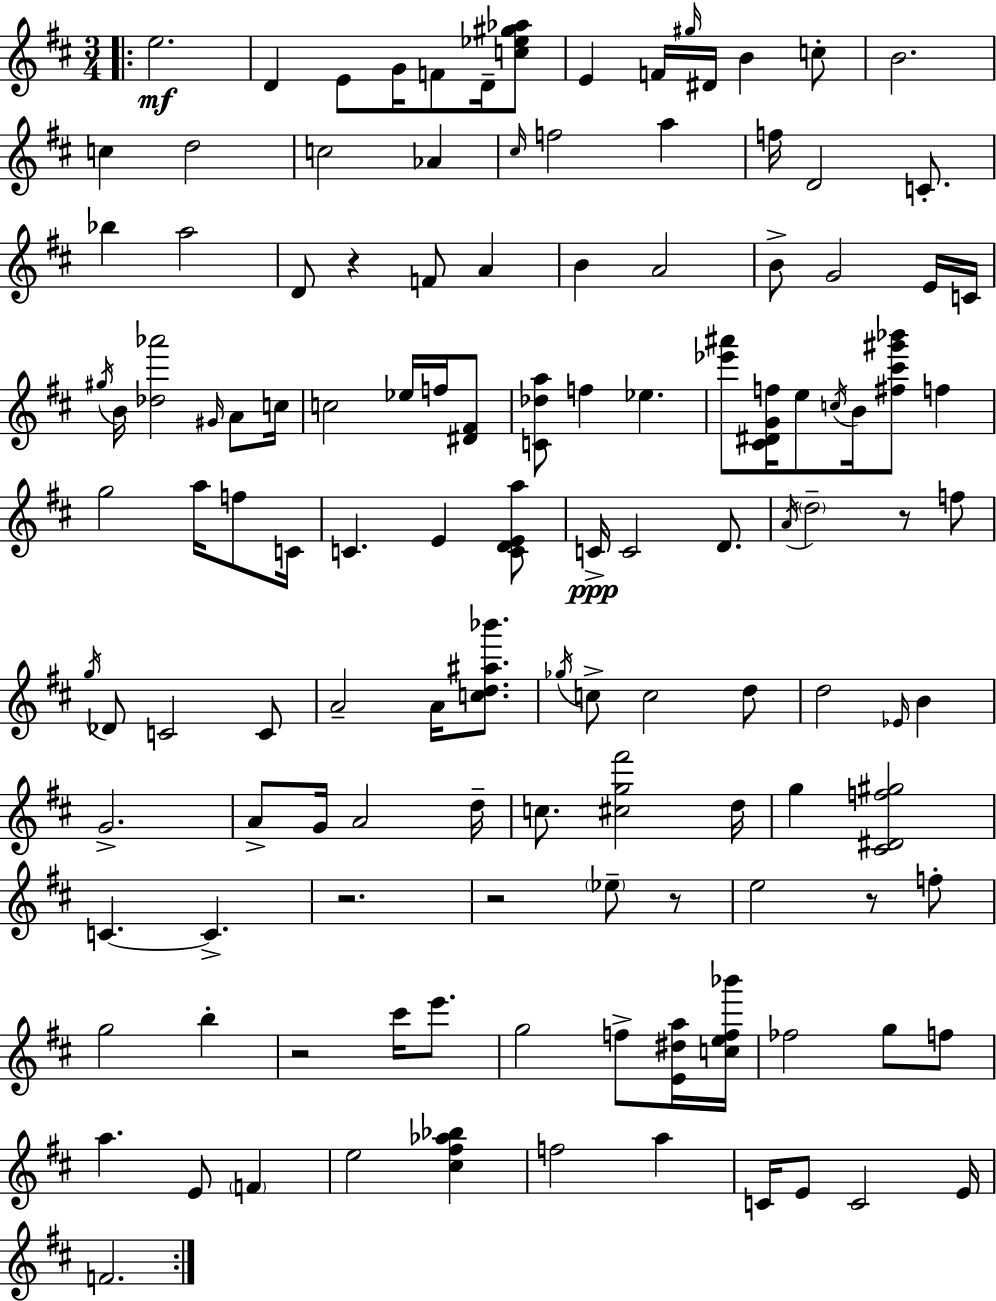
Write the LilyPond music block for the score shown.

{
  \clef treble
  \numericTimeSignature
  \time 3/4
  \key d \major
  \repeat volta 2 { \bar ".|:" e''2.\mf | d'4 e'8 g'16 f'8 d'16-- <c'' ees'' gis'' aes''>8 | e'4 f'16 \grace { gis''16 } dis'16 b'4 c''8-. | b'2. | \break c''4 d''2 | c''2 aes'4 | \grace { cis''16 } f''2 a''4 | f''16 d'2 c'8.-. | \break bes''4 a''2 | d'8 r4 f'8 a'4 | b'4 a'2 | b'8-> g'2 e'16 c'16 | \break \acciaccatura { gis''16 } b'16 <des'' aes'''>2 \grace { gis'16 } a'8 c''16 | c''2 ees''16 f''16 <dis' fis'>8 | <c' des'' a''>8 f''4 ees''4. | <ees''' ais'''>8 <cis' dis' g' f''>16 e''8 \acciaccatura { c''16 } b'16 <fis'' cis''' gis''' bes'''>8 f''4 | \break g''2 a''16 f''8 c'16 | c'4. e'4 <c' d' e' a''>8 | c'16->\ppp c'2 d'8. | \acciaccatura { a'16 } \parenthesize d''2-- r8 f''8 | \break \acciaccatura { g''16 } des'8 c'2 c'8 | a'2-- a'16 <c'' d'' ais'' bes'''>8. | \acciaccatura { ges''16 } c''8-> c''2 d''8 | d''2 \grace { ees'16 } b'4 | \break g'2.-> | a'8-> g'16 a'2 d''16-- | c''8. <cis'' g'' fis'''>2 d''16 | g''4 <cis' dis' f'' gis''>2 | \break c'4.~ c'4.-> | r2. | r2 \parenthesize ees''8-- r8 | e''2 r8 f''8-. | \break g''2 b''4-. | r2 cis'''16 e'''8. | g''2 f''8-> <e' dis'' a''>16 <c'' e'' f'' bes'''>16 | fes''2 g''8 f''8 | \break a''4. e'8 \parenthesize f'4 | e''2 <cis'' fis'' aes'' bes''>4 | f''2 a''4 | c'16 e'8 c'2 e'16 | \break f'2. | }
}